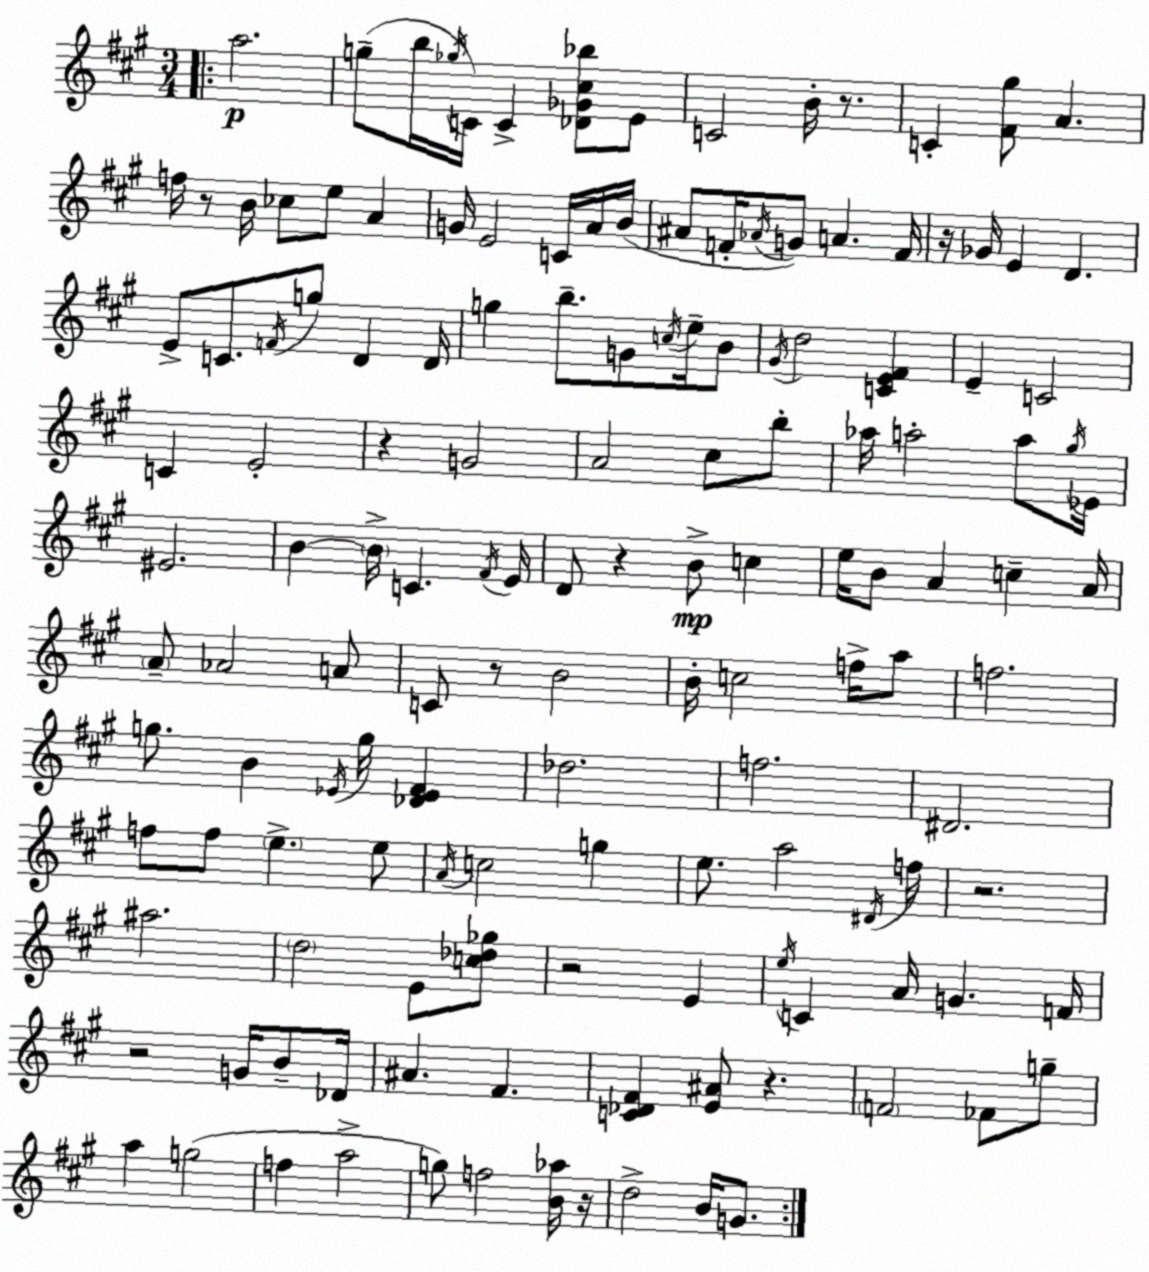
X:1
T:
M:3/4
L:1/8
K:A
|: !p!a6 | (!tenuto!=g b/2 {/_g/2} =C/2) !accent!=C2 [_D_G^c_b] E | =C4 .B/2 z3/2 | .=C2 [Fg] A3 |
=f/2 z B/2 _c e A2 | =G/2 E4 =C/2 A/2 (B/2 | ^A .=F/2 {/_A/2} =G) =A3 =F/2 | z/2 _G/2 E2 D3 |
!accent!E =C3/2 {/=F/2} =g D2 D/2 | =g2 !tenuto!b3/2 =G {/=c/2} !tenuto!e/2 B | {/G/2} d4 [=CEF]2 | !tenuto!E2 =C4 |
=C2 .E4 | z2 =G4 | A4 c .b | _a/2 .=a4 =a {/g/2} _E/2 |
^E6 | B2- !accent!B/2 =C3 {/F/2} E/2 | D z2 !mp!!accent!B =c2 | e/2 B A2 !tenuto!=c2 A/2 |
!tenuto!A _A4 =A | =C z B4 | .B/2 =c4 !accent!=f/2 a | =f6 |
=g3/2 B2 {/_E/2} =g/2 [_D_EF]2 | _d6 | =f6 | ^D6 |
=f =f !accent!e3 e | {/A/2} =c4 =g2 | e3/2 a4 {/^D/2} =f/2 | z6 |
^a6 | d4 E [=c_d_g] | z4 E2 | {/e/2} =C2 A/2 =G3 =F/2 |
z4 =G/2 !tenuto!B _D/2 | ^A3 F3 | [=C_DF]2 [E^A] z3 | =F4 _F !tenuto!=g |
a2 (=g4 | =f2 !accent!a4 | =g) =f4 [B_a]/2 z/2 | !accent!d4 B/2 =G3/2 :|